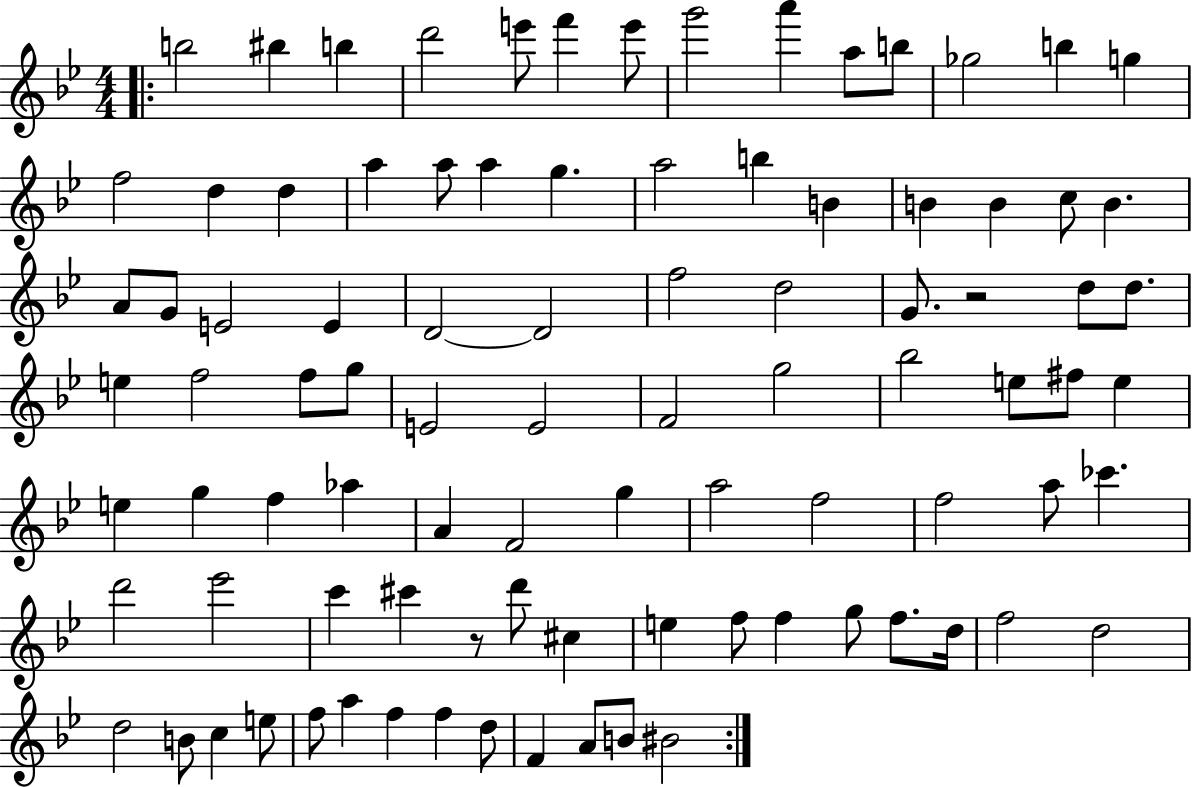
B5/h B#5/q B5/q D6/h E6/e F6/q E6/e G6/h A6/q A5/e B5/e Gb5/h B5/q G5/q F5/h D5/q D5/q A5/q A5/e A5/q G5/q. A5/h B5/q B4/q B4/q B4/q C5/e B4/q. A4/e G4/e E4/h E4/q D4/h D4/h F5/h D5/h G4/e. R/h D5/e D5/e. E5/q F5/h F5/e G5/e E4/h E4/h F4/h G5/h Bb5/h E5/e F#5/e E5/q E5/q G5/q F5/q Ab5/q A4/q F4/h G5/q A5/h F5/h F5/h A5/e Cb6/q. D6/h Eb6/h C6/q C#6/q R/e D6/e C#5/q E5/q F5/e F5/q G5/e F5/e. D5/s F5/h D5/h D5/h B4/e C5/q E5/e F5/e A5/q F5/q F5/q D5/e F4/q A4/e B4/e B#4/h